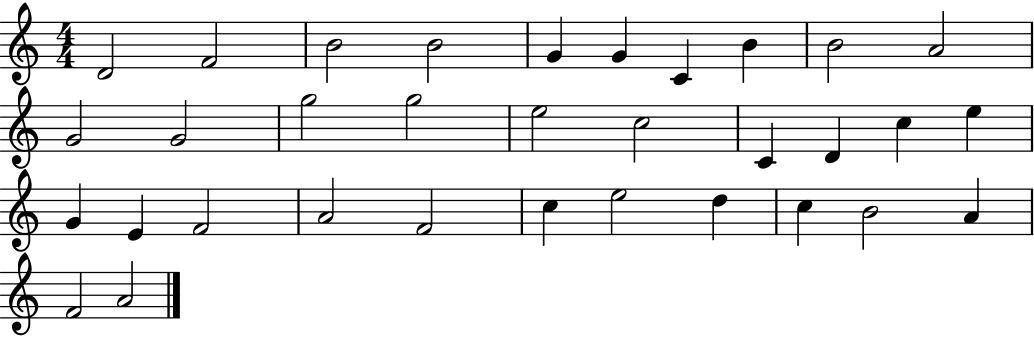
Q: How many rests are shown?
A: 0